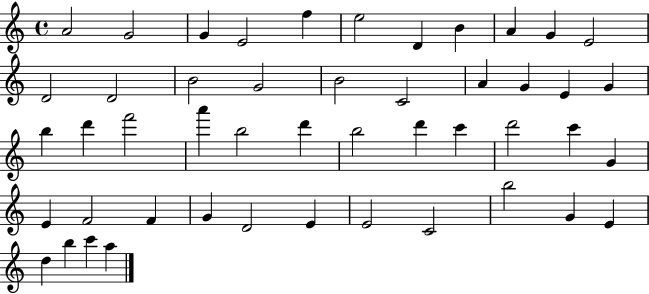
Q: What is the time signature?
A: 4/4